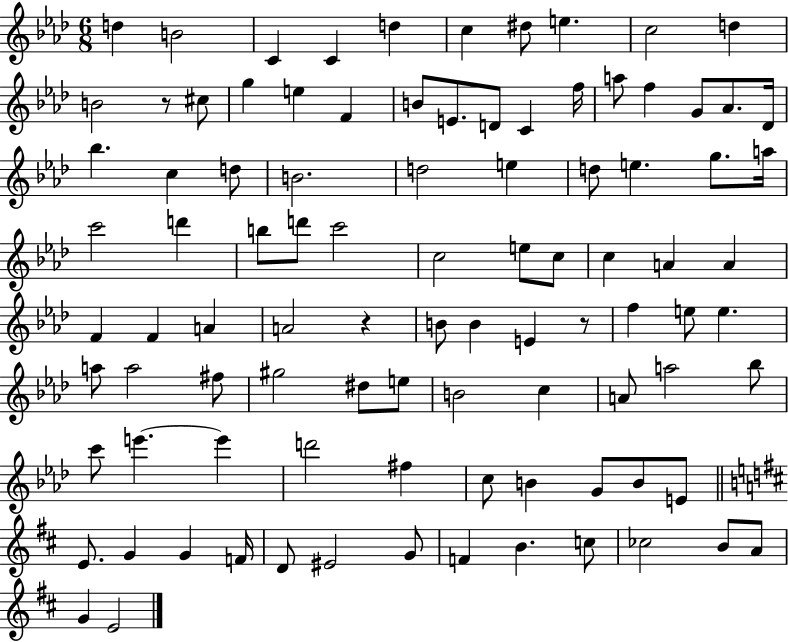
X:1
T:
M:6/8
L:1/8
K:Ab
=d2 =B4 | C2 C2 =d2 | c2 ^d =e3 | c4 =d2 |
=B4 z ^c | g2 =e2 F2 | =B =E3/2 =D C2 f/2 | =a f2 G _A3/2 D/2 |
b3 c2 =d | =B6 | =d4 =e2 | =d =e3 g3/2 =a/2 |
c'4 =d'2 | =b =d' c'4 | c4 =e c | c2 =A2 =A2 |
F2 F2 =A2 | =A4 z2 | =B =B2 =E2 z | f2 =e =e3 |
=a =a4 ^f | ^g4 ^d =e | =B4 c2 | =A =a4 b |
c' =e'3- =e'2 | =d'4 ^f2 | c =B2 G =B =E ||
K:Bm
E3/2 G2 G2 =F/2 | D ^E4 G | =F2 B3 =c | _c4 B A |
G2 E4 |]